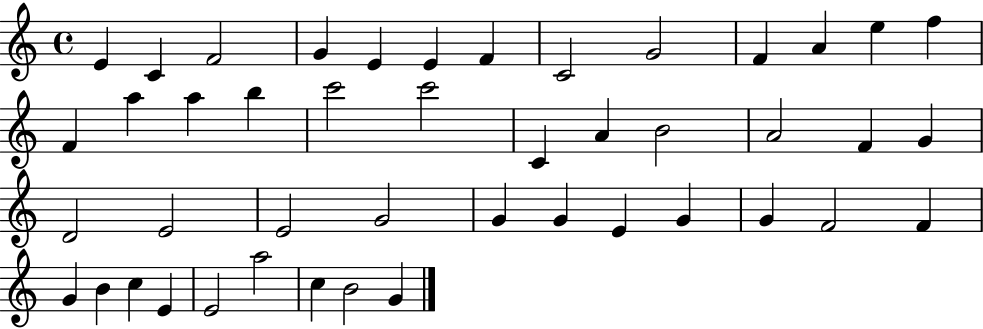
{
  \clef treble
  \time 4/4
  \defaultTimeSignature
  \key c \major
  e'4 c'4 f'2 | g'4 e'4 e'4 f'4 | c'2 g'2 | f'4 a'4 e''4 f''4 | \break f'4 a''4 a''4 b''4 | c'''2 c'''2 | c'4 a'4 b'2 | a'2 f'4 g'4 | \break d'2 e'2 | e'2 g'2 | g'4 g'4 e'4 g'4 | g'4 f'2 f'4 | \break g'4 b'4 c''4 e'4 | e'2 a''2 | c''4 b'2 g'4 | \bar "|."
}